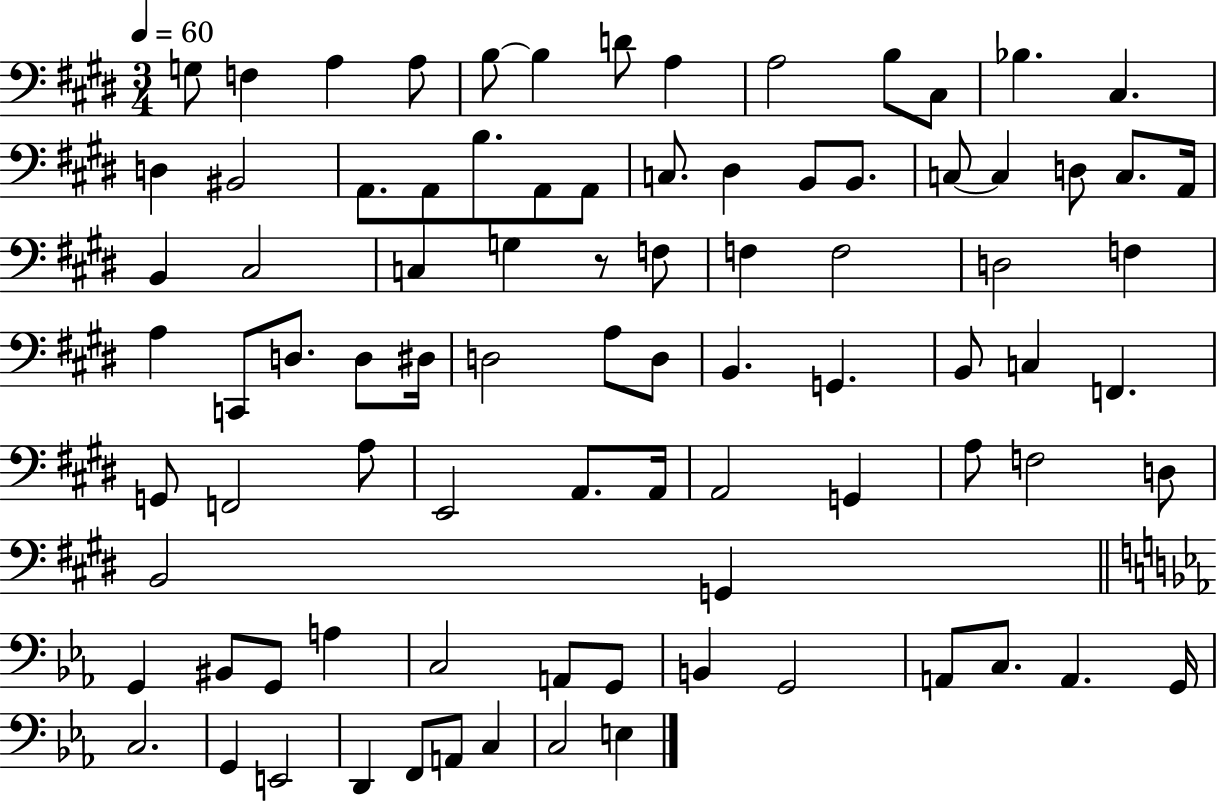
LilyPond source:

{
  \clef bass
  \numericTimeSignature
  \time 3/4
  \key e \major
  \tempo 4 = 60
  g8 f4 a4 a8 | b8~ b4 d'8 a4 | a2 b8 cis8 | bes4. cis4. | \break d4 bis,2 | a,8. a,8 b8. a,8 a,8 | c8. dis4 b,8 b,8. | c8~ c4 d8 c8. a,16 | \break b,4 cis2 | c4 g4 r8 f8 | f4 f2 | d2 f4 | \break a4 c,8 d8. d8 dis16 | d2 a8 d8 | b,4. g,4. | b,8 c4 f,4. | \break g,8 f,2 a8 | e,2 a,8. a,16 | a,2 g,4 | a8 f2 d8 | \break b,2 g,4 | \bar "||" \break \key ees \major g,4 bis,8 g,8 a4 | c2 a,8 g,8 | b,4 g,2 | a,8 c8. a,4. g,16 | \break c2. | g,4 e,2 | d,4 f,8 a,8 c4 | c2 e4 | \break \bar "|."
}